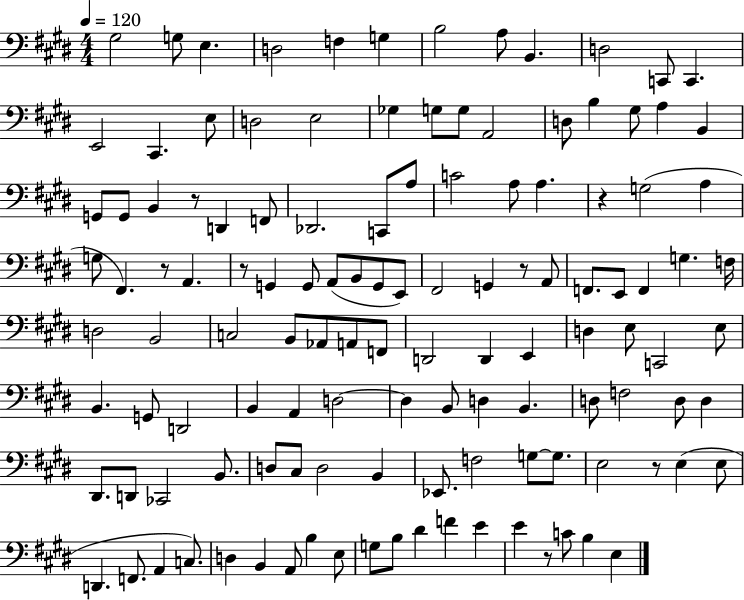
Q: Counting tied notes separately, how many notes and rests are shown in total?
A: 124